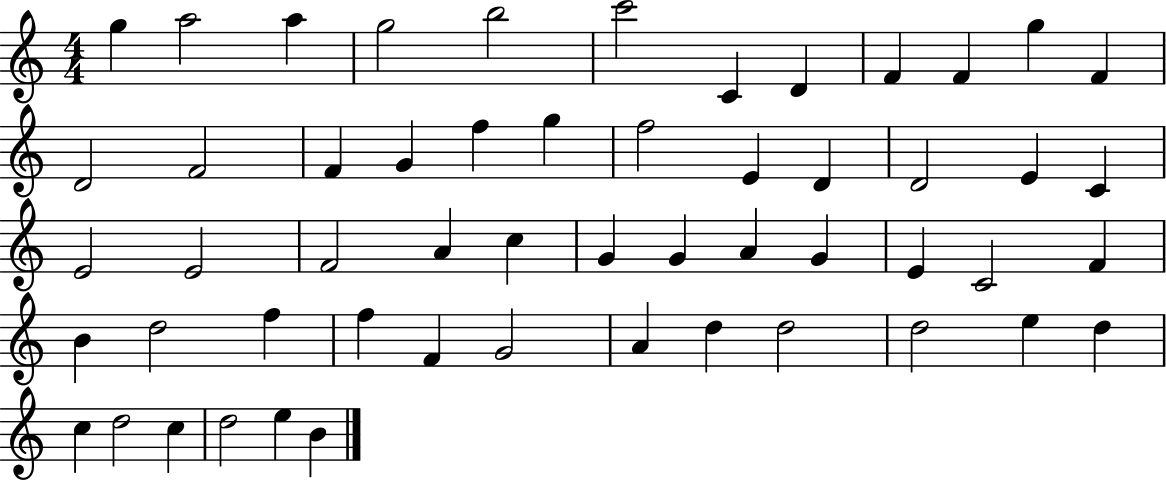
{
  \clef treble
  \numericTimeSignature
  \time 4/4
  \key c \major
  g''4 a''2 a''4 | g''2 b''2 | c'''2 c'4 d'4 | f'4 f'4 g''4 f'4 | \break d'2 f'2 | f'4 g'4 f''4 g''4 | f''2 e'4 d'4 | d'2 e'4 c'4 | \break e'2 e'2 | f'2 a'4 c''4 | g'4 g'4 a'4 g'4 | e'4 c'2 f'4 | \break b'4 d''2 f''4 | f''4 f'4 g'2 | a'4 d''4 d''2 | d''2 e''4 d''4 | \break c''4 d''2 c''4 | d''2 e''4 b'4 | \bar "|."
}